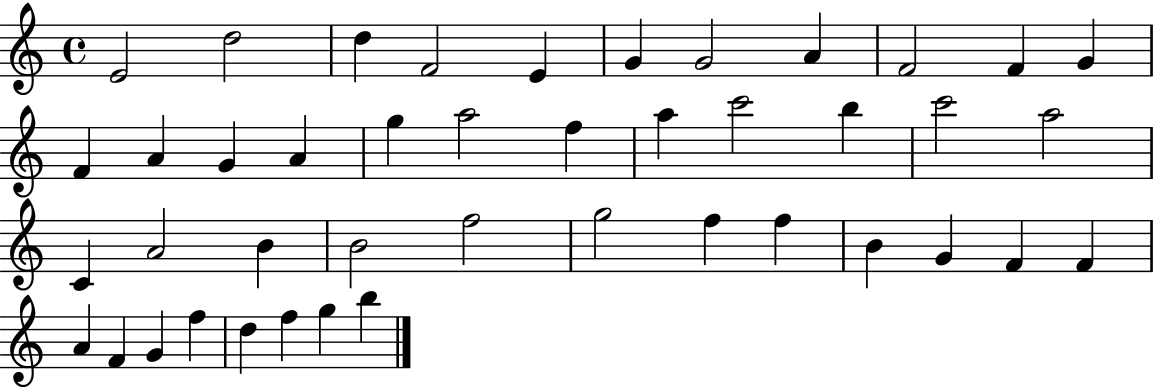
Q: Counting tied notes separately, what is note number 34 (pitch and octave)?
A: F4